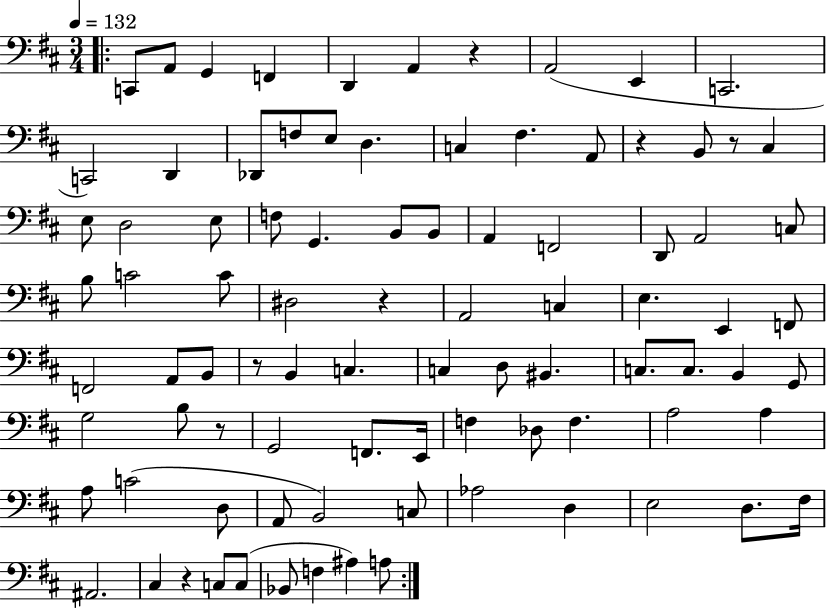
X:1
T:
M:3/4
L:1/8
Q:1/4=132
K:D clef=bass
|: =C,, A,, G,,2 =F,,2 | D,,2 A,,2 z2 | (A,,4 E,,2 | =C,,6 |
=C,,4) D,,2 | _D,, =F, E, =D,3 | =C,2 F,3 A,, | z2 B,, z C,2 |
E, D,4 E, | =F, G,,3 B,, B,, | A,,2 =F,,4 | D,, A,,4 =C, |
B, =C4 =C | ^D,4 z2 | A,,4 =C,2 | E,3 E,,2 =F,, |
=F,,4 A,, B,, | z B,,2 =C,3 | =C,2 D, ^B,,3 | =C,3/2 =C,3/2 B,,2 G,, |
G,4 B, z | G,,4 =F,,3/2 E,,/2 | =F,2 _D, =F,3 | A,4 A,2 |
A, (=C4 D, | A,, B,,4) =C, | _A,4 D,2 | E,4 D,3/2 F,/2 |
^A,,6 | C,2 z2 =C, (=C, | _B,, =F,2 ^A,2) =A, :|